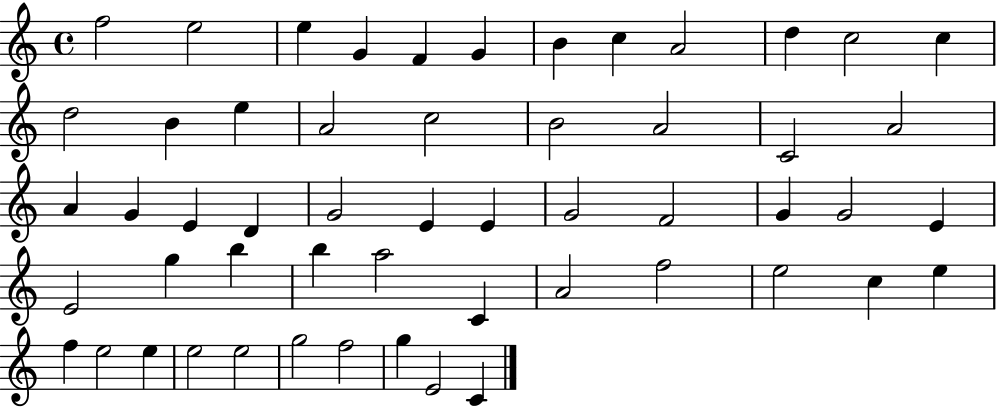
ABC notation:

X:1
T:
M:C
L:1/8
K:C
f4 e4 | e2 G2 F2 G2 | B2 c2 A4 | d2 c4 c2 |
d4 B2 e2 | A4 c4 | B4 A4 | C4 A4 |
A2 G2 E2 D2 | G4 E2 E2 | G4 F4 | G2 G4 E2 |
E4 g2 b2 | b2 a4 C2 | A4 f4 | e4 c2 e2 |
f2 e4 e2 | e4 e4 | g4 f4 | g2 E4 C2 |]